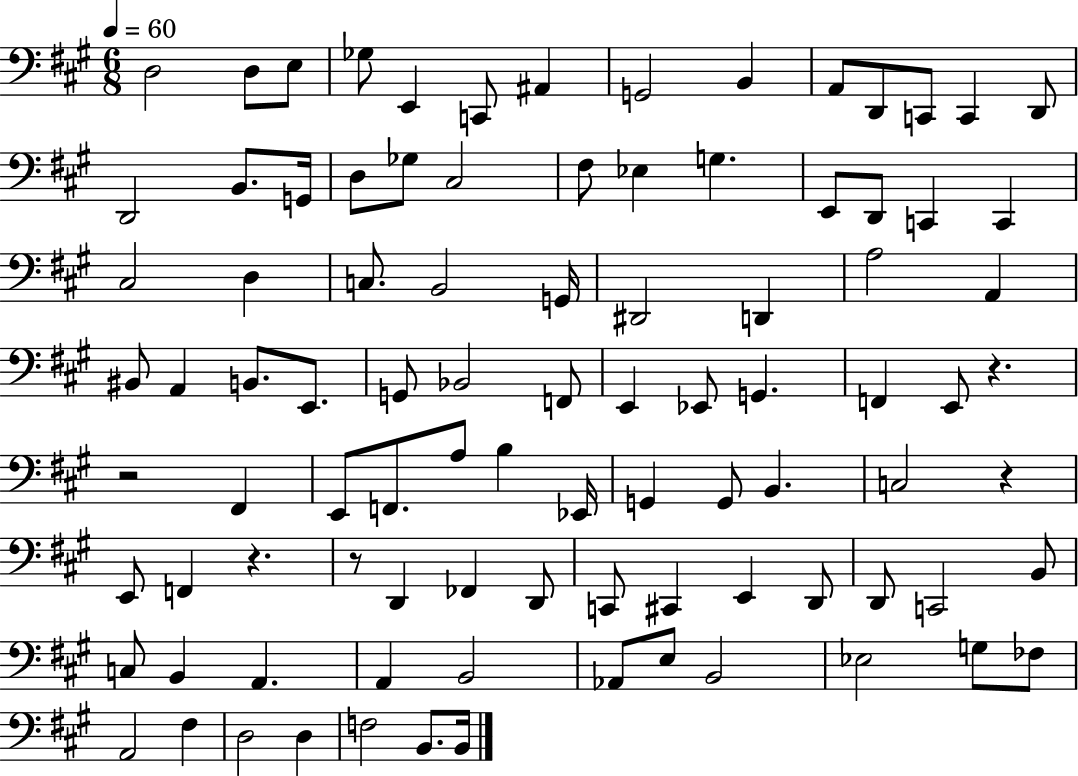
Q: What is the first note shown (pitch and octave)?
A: D3